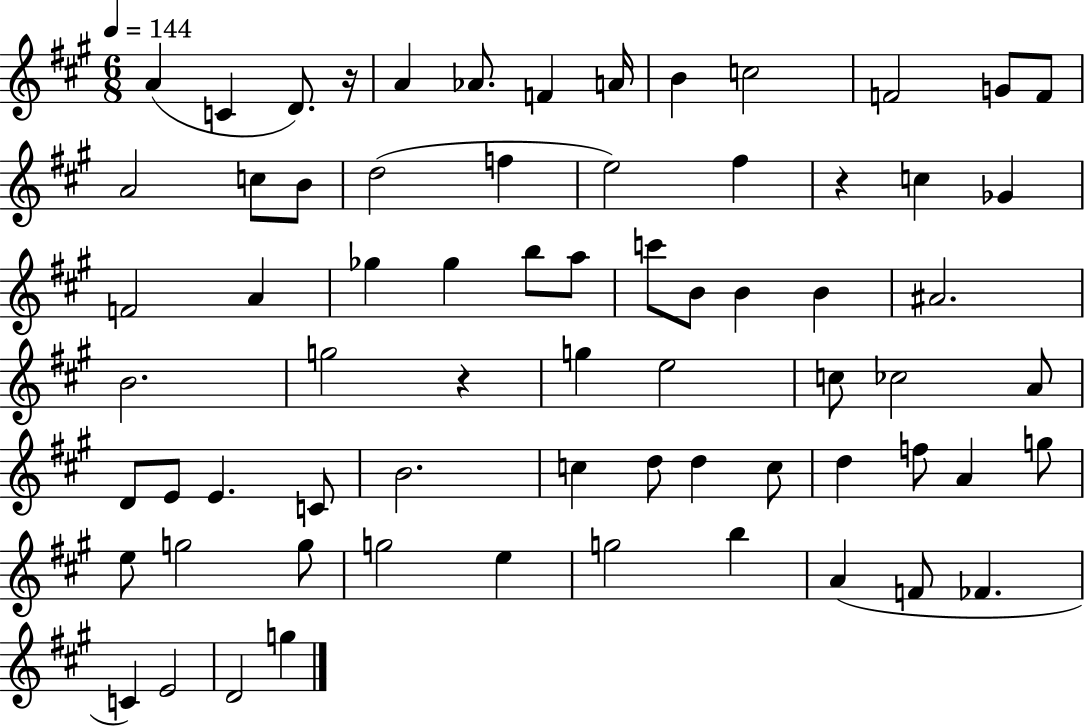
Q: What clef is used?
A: treble